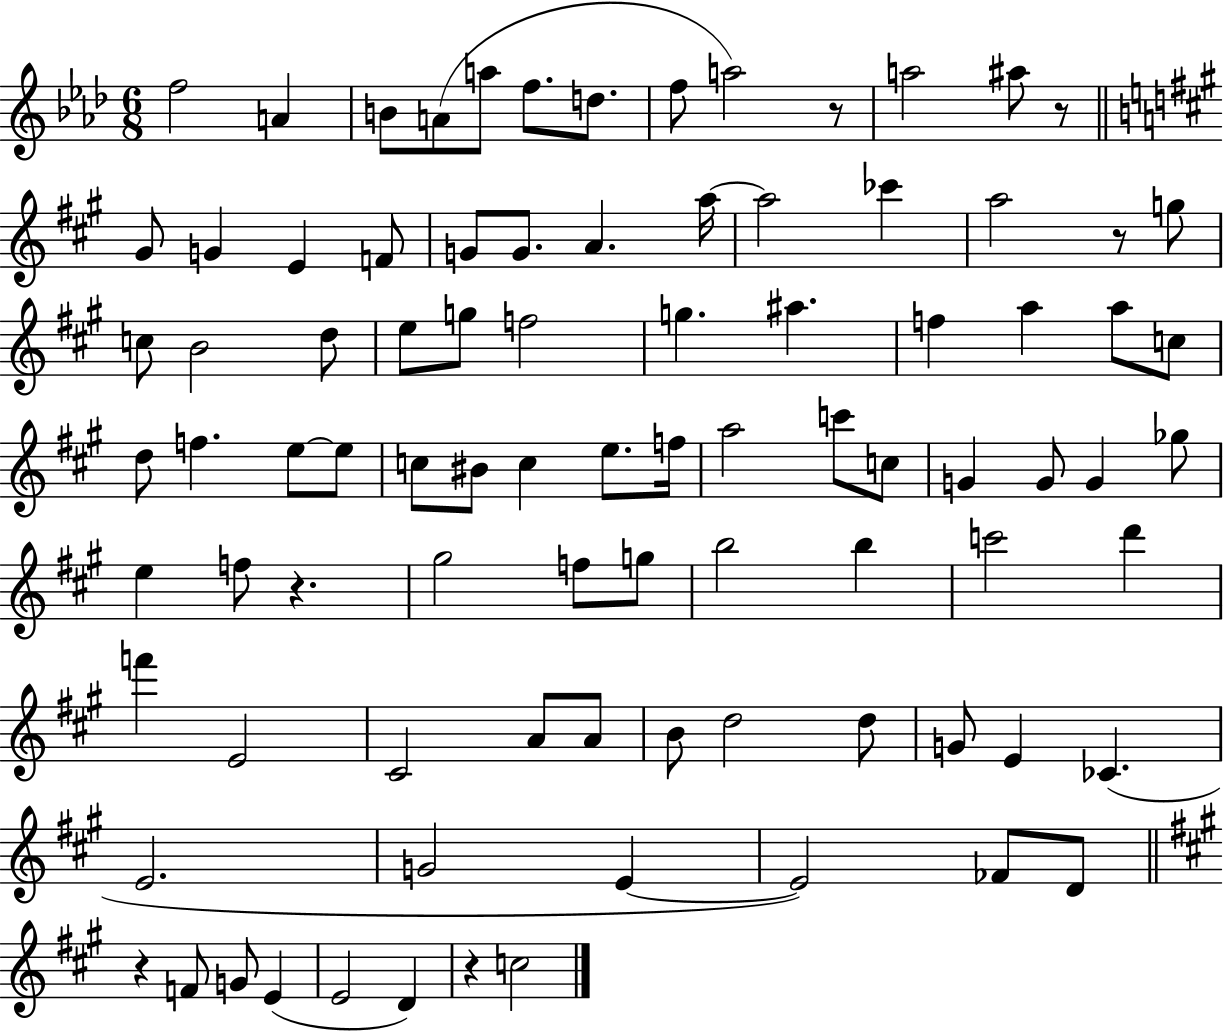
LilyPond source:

{
  \clef treble
  \numericTimeSignature
  \time 6/8
  \key aes \major
  f''2 a'4 | b'8 a'8( a''8 f''8. d''8. | f''8 a''2) r8 | a''2 ais''8 r8 | \break \bar "||" \break \key a \major gis'8 g'4 e'4 f'8 | g'8 g'8. a'4. a''16~ | a''2 ces'''4 | a''2 r8 g''8 | \break c''8 b'2 d''8 | e''8 g''8 f''2 | g''4. ais''4. | f''4 a''4 a''8 c''8 | \break d''8 f''4. e''8~ e''8 | c''8 bis'8 c''4 e''8. f''16 | a''2 c'''8 c''8 | g'4 g'8 g'4 ges''8 | \break e''4 f''8 r4. | gis''2 f''8 g''8 | b''2 b''4 | c'''2 d'''4 | \break f'''4 e'2 | cis'2 a'8 a'8 | b'8 d''2 d''8 | g'8 e'4 ces'4.( | \break e'2. | g'2 e'4~ | e'2) fes'8 d'8 | \bar "||" \break \key a \major r4 f'8 g'8 e'4( | e'2 d'4) | r4 c''2 | \bar "|."
}